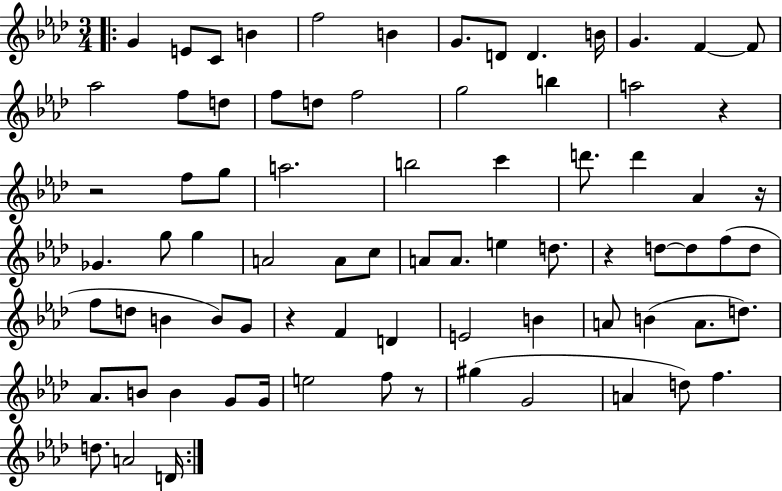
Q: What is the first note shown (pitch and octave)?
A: G4